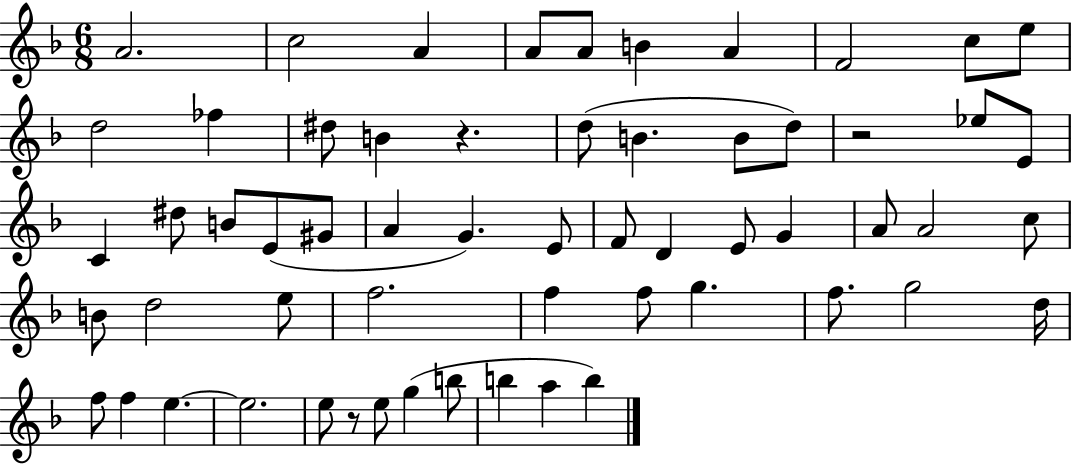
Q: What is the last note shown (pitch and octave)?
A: B5